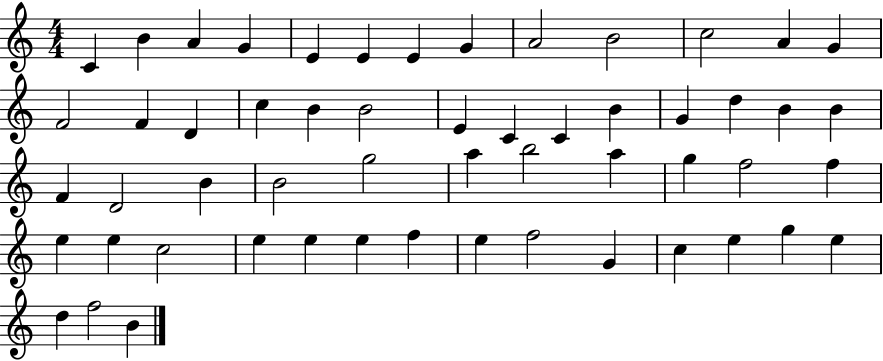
X:1
T:
M:4/4
L:1/8
K:C
C2 B2 A2 G2 | E2 E2 E2 G2 | A4 B4 | c4 A2 G2 |
F4 F2 D2 | c2 B2 B4 | E2 C2 C2 B2 | G2 d2 B2 B2 |
F2 D4 B2 | B4 g4 | a2 b4 a2 | g2 f4 f2 |
e2 e2 c4 | e2 e2 e2 f2 | e2 f4 G2 | c2 e2 g2 e2 |
d2 f4 B2 |]